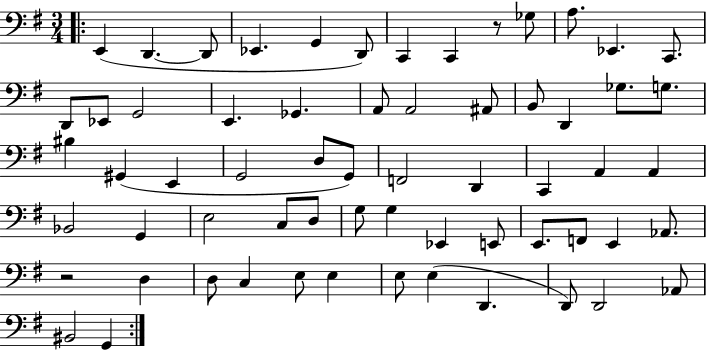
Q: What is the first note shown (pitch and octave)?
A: E2